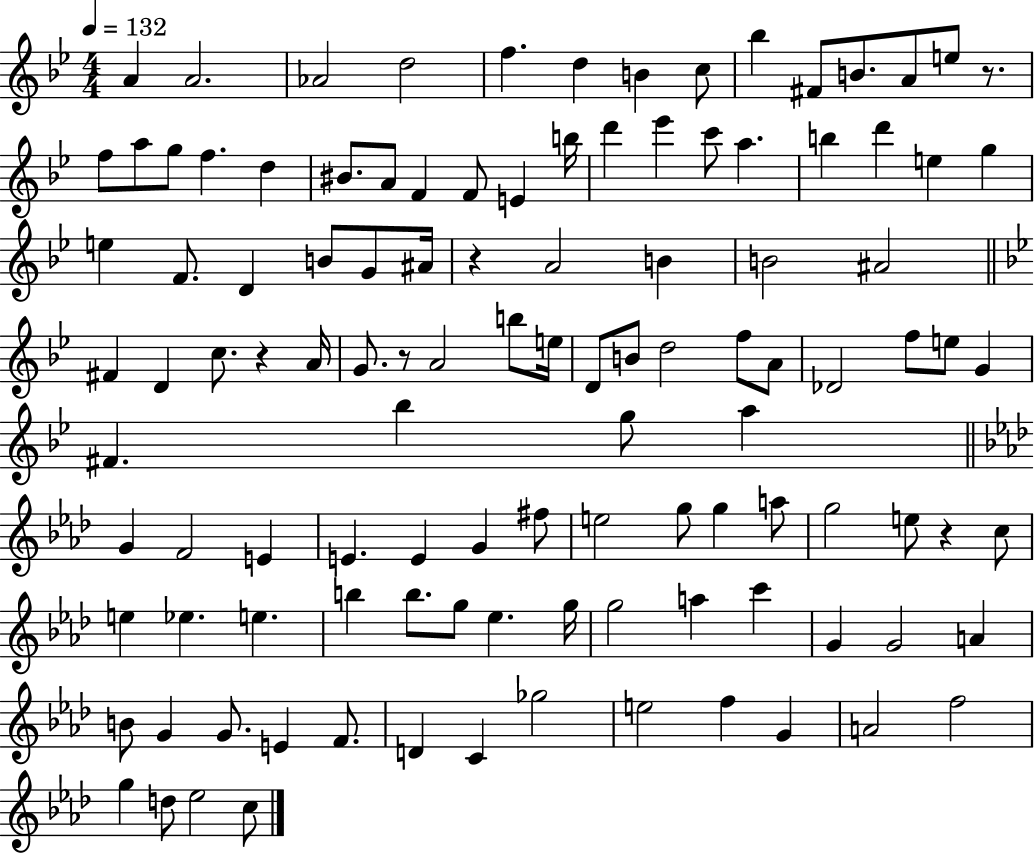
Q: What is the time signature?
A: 4/4